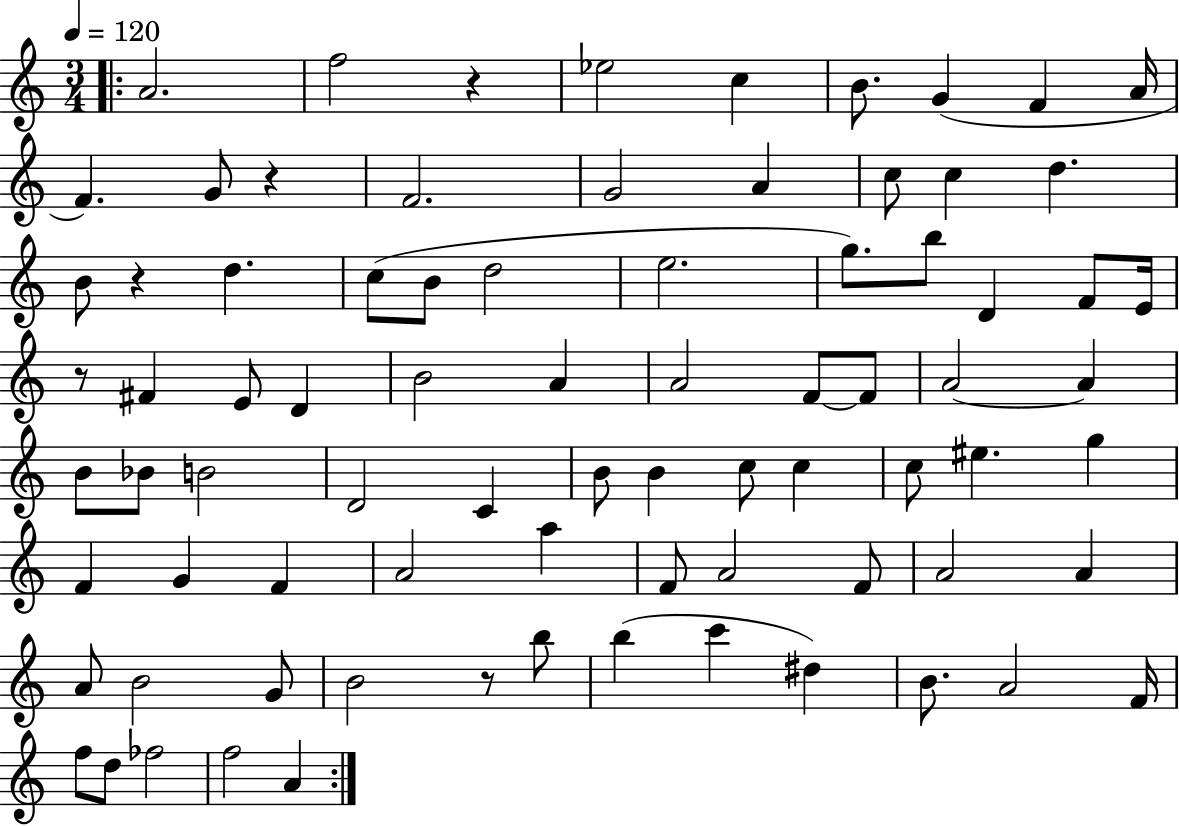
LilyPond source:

{
  \clef treble
  \numericTimeSignature
  \time 3/4
  \key c \major
  \tempo 4 = 120
  \repeat volta 2 { \bar ".|:" a'2. | f''2 r4 | ees''2 c''4 | b'8. g'4( f'4 a'16 | \break f'4.) g'8 r4 | f'2. | g'2 a'4 | c''8 c''4 d''4. | \break b'8 r4 d''4. | c''8( b'8 d''2 | e''2. | g''8.) b''8 d'4 f'8 e'16 | \break r8 fis'4 e'8 d'4 | b'2 a'4 | a'2 f'8~ f'8 | a'2~ a'4 | \break b'8 bes'8 b'2 | d'2 c'4 | b'8 b'4 c''8 c''4 | c''8 eis''4. g''4 | \break f'4 g'4 f'4 | a'2 a''4 | f'8 a'2 f'8 | a'2 a'4 | \break a'8 b'2 g'8 | b'2 r8 b''8 | b''4( c'''4 dis''4) | b'8. a'2 f'16 | \break f''8 d''8 fes''2 | f''2 a'4 | }
}